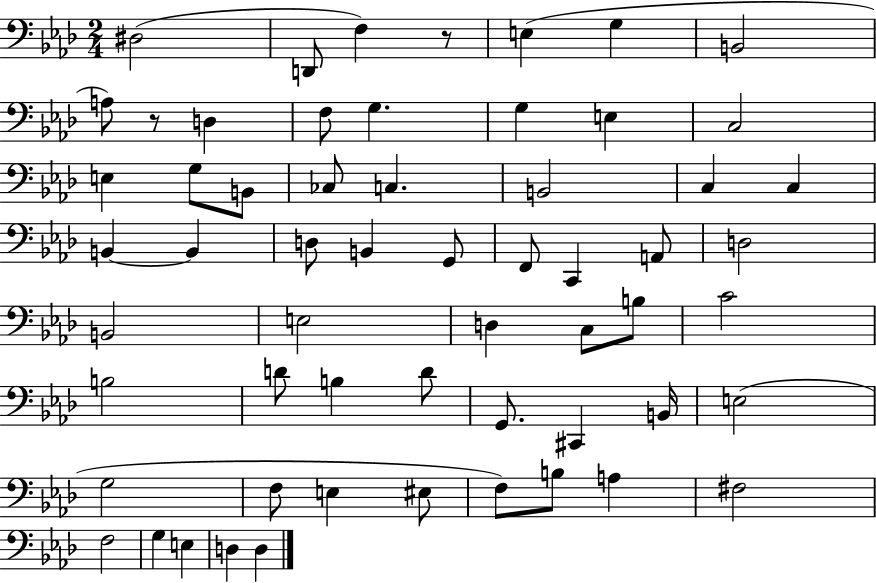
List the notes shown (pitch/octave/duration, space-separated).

D#3/h D2/e F3/q R/e E3/q G3/q B2/h A3/e R/e D3/q F3/e G3/q. G3/q E3/q C3/h E3/q G3/e B2/e Cb3/e C3/q. B2/h C3/q C3/q B2/q B2/q D3/e B2/q G2/e F2/e C2/q A2/e D3/h B2/h E3/h D3/q C3/e B3/e C4/h B3/h D4/e B3/q D4/e G2/e. C#2/q B2/s E3/h G3/h F3/e E3/q E#3/e F3/e B3/e A3/q F#3/h F3/h G3/q E3/q D3/q D3/q